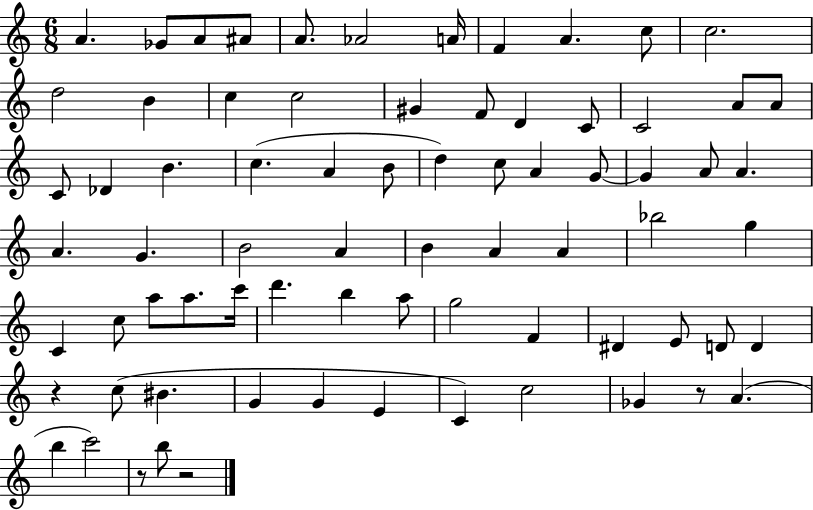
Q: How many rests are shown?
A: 4